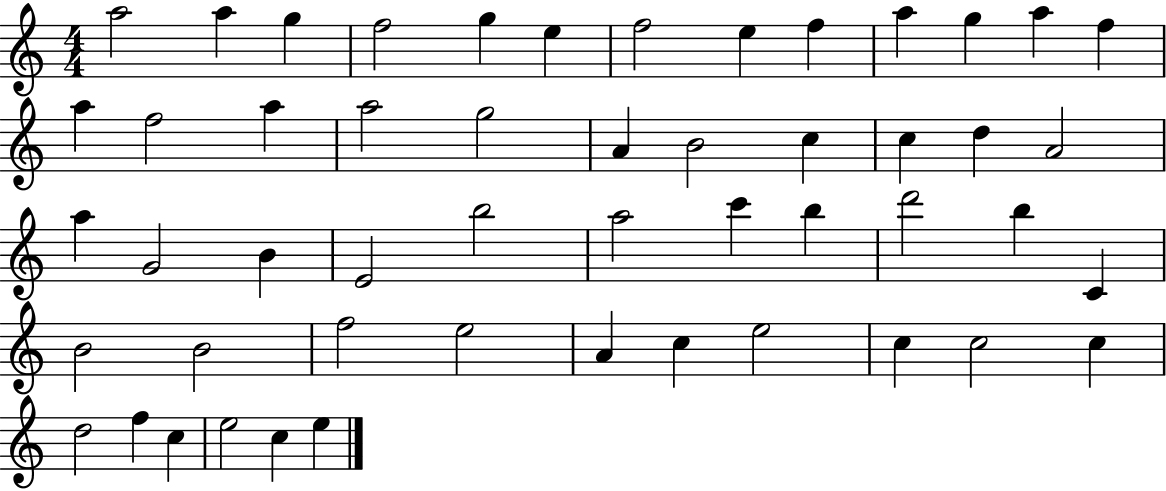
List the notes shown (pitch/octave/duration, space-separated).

A5/h A5/q G5/q F5/h G5/q E5/q F5/h E5/q F5/q A5/q G5/q A5/q F5/q A5/q F5/h A5/q A5/h G5/h A4/q B4/h C5/q C5/q D5/q A4/h A5/q G4/h B4/q E4/h B5/h A5/h C6/q B5/q D6/h B5/q C4/q B4/h B4/h F5/h E5/h A4/q C5/q E5/h C5/q C5/h C5/q D5/h F5/q C5/q E5/h C5/q E5/q